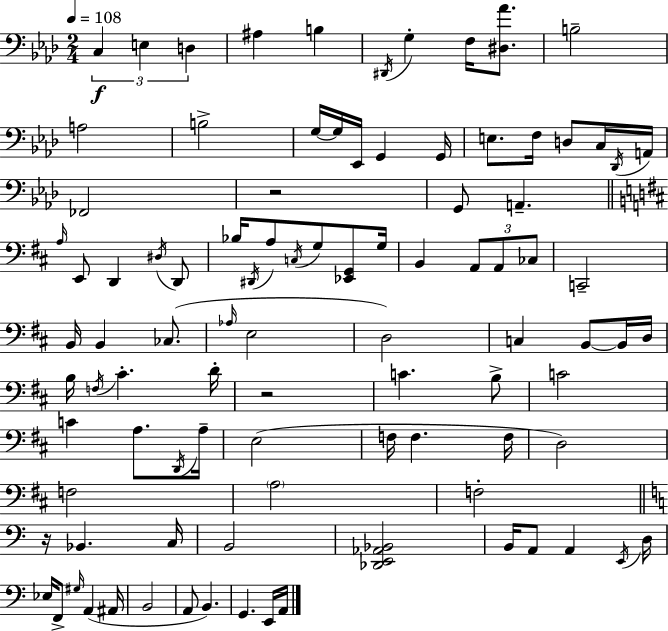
{
  \clef bass
  \numericTimeSignature
  \time 2/4
  \key f \minor
  \tempo 4 = 108
  \tuplet 3/2 { c4\f e4 d4 } | ais4 b4 | \acciaccatura { dis,16 } g4-. f16 <dis aes'>8. | b2-- | \break a2 | b2-> | g16~ g16 ees,16 g,4 g,16 | e8. f16 d8 c16 \acciaccatura { des,16 } a,16 | \break fes,2 | r2 | g,8 a,4.-- | \bar "||" \break \key d \major \grace { a16 } e,8 d,4 \acciaccatura { dis16 } d,8 | bes16 \acciaccatura { dis,16 } a8 \acciaccatura { c16 } g8 <ees, g,>8 g16 | b,4 \tuplet 3/2 { a,8 a,8 ces8 } | c,2-- | \break b,16 b,4 ces8.( | \grace { aes16 } e2 | d2) | c4 b,8~ b,16 d16 | \break b16 \acciaccatura { f16 } cis'4.-. d'16-. | r2 | c'4. b8-> | c'2 | \break c'4 a8. \acciaccatura { d,16 } a16-- | e2( | f16 f4. f16 | d2) | \break f2 | \parenthesize a2 | f2-. | \bar "||" \break \key a \minor r16 bes,4. c16 | b,2 | <des, e, aes, bes,>2 | b,16 a,8 a,4 \acciaccatura { e,16 } d16 | \break ees16 f,8-> \grace { gis16 } a,4( ais,16 | b,2 | a,8 b,4.) | g,4. e,16 a,16 | \break \bar "|."
}